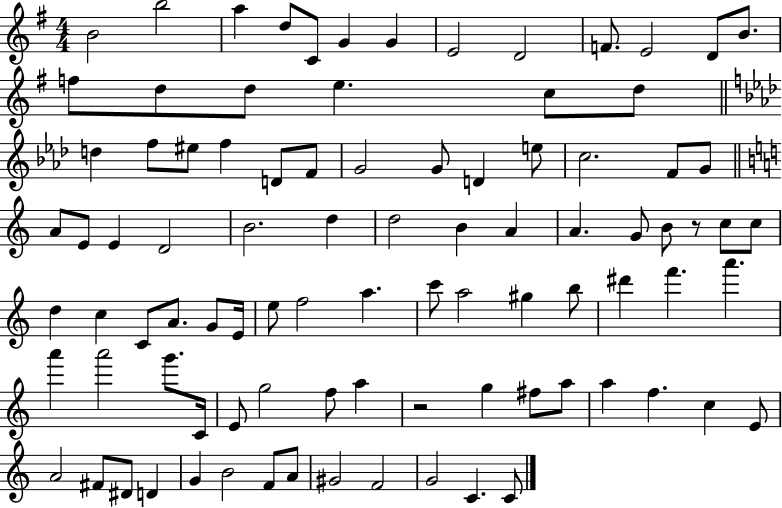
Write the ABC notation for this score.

X:1
T:
M:4/4
L:1/8
K:G
B4 b4 | a2 d C G2 G2 | E4 D4 | =F3/2 E4 D B3/2 |
=f d d e3 c d ||
K:Ab
=d2 f ^e f2 =D F | G4 G =D2 =e | c6 F G ||
K:Am
A E E2 D4 | B6 d2 | d4 B2 A2 | A3 G B z c c |
d2 c2 C A3/2 G E/2 | e f4 a3 | c' a4 ^g2 b | ^d'2 f'3 a'3 |
a'2 a'4 g'3/2 C/2 | E g4 f a2 | z4 g2 ^f a | a2 f3 c2 E |
A4 ^F ^D =D2 | G2 B4 F A | ^G4 F4 | G4 C3 C |]